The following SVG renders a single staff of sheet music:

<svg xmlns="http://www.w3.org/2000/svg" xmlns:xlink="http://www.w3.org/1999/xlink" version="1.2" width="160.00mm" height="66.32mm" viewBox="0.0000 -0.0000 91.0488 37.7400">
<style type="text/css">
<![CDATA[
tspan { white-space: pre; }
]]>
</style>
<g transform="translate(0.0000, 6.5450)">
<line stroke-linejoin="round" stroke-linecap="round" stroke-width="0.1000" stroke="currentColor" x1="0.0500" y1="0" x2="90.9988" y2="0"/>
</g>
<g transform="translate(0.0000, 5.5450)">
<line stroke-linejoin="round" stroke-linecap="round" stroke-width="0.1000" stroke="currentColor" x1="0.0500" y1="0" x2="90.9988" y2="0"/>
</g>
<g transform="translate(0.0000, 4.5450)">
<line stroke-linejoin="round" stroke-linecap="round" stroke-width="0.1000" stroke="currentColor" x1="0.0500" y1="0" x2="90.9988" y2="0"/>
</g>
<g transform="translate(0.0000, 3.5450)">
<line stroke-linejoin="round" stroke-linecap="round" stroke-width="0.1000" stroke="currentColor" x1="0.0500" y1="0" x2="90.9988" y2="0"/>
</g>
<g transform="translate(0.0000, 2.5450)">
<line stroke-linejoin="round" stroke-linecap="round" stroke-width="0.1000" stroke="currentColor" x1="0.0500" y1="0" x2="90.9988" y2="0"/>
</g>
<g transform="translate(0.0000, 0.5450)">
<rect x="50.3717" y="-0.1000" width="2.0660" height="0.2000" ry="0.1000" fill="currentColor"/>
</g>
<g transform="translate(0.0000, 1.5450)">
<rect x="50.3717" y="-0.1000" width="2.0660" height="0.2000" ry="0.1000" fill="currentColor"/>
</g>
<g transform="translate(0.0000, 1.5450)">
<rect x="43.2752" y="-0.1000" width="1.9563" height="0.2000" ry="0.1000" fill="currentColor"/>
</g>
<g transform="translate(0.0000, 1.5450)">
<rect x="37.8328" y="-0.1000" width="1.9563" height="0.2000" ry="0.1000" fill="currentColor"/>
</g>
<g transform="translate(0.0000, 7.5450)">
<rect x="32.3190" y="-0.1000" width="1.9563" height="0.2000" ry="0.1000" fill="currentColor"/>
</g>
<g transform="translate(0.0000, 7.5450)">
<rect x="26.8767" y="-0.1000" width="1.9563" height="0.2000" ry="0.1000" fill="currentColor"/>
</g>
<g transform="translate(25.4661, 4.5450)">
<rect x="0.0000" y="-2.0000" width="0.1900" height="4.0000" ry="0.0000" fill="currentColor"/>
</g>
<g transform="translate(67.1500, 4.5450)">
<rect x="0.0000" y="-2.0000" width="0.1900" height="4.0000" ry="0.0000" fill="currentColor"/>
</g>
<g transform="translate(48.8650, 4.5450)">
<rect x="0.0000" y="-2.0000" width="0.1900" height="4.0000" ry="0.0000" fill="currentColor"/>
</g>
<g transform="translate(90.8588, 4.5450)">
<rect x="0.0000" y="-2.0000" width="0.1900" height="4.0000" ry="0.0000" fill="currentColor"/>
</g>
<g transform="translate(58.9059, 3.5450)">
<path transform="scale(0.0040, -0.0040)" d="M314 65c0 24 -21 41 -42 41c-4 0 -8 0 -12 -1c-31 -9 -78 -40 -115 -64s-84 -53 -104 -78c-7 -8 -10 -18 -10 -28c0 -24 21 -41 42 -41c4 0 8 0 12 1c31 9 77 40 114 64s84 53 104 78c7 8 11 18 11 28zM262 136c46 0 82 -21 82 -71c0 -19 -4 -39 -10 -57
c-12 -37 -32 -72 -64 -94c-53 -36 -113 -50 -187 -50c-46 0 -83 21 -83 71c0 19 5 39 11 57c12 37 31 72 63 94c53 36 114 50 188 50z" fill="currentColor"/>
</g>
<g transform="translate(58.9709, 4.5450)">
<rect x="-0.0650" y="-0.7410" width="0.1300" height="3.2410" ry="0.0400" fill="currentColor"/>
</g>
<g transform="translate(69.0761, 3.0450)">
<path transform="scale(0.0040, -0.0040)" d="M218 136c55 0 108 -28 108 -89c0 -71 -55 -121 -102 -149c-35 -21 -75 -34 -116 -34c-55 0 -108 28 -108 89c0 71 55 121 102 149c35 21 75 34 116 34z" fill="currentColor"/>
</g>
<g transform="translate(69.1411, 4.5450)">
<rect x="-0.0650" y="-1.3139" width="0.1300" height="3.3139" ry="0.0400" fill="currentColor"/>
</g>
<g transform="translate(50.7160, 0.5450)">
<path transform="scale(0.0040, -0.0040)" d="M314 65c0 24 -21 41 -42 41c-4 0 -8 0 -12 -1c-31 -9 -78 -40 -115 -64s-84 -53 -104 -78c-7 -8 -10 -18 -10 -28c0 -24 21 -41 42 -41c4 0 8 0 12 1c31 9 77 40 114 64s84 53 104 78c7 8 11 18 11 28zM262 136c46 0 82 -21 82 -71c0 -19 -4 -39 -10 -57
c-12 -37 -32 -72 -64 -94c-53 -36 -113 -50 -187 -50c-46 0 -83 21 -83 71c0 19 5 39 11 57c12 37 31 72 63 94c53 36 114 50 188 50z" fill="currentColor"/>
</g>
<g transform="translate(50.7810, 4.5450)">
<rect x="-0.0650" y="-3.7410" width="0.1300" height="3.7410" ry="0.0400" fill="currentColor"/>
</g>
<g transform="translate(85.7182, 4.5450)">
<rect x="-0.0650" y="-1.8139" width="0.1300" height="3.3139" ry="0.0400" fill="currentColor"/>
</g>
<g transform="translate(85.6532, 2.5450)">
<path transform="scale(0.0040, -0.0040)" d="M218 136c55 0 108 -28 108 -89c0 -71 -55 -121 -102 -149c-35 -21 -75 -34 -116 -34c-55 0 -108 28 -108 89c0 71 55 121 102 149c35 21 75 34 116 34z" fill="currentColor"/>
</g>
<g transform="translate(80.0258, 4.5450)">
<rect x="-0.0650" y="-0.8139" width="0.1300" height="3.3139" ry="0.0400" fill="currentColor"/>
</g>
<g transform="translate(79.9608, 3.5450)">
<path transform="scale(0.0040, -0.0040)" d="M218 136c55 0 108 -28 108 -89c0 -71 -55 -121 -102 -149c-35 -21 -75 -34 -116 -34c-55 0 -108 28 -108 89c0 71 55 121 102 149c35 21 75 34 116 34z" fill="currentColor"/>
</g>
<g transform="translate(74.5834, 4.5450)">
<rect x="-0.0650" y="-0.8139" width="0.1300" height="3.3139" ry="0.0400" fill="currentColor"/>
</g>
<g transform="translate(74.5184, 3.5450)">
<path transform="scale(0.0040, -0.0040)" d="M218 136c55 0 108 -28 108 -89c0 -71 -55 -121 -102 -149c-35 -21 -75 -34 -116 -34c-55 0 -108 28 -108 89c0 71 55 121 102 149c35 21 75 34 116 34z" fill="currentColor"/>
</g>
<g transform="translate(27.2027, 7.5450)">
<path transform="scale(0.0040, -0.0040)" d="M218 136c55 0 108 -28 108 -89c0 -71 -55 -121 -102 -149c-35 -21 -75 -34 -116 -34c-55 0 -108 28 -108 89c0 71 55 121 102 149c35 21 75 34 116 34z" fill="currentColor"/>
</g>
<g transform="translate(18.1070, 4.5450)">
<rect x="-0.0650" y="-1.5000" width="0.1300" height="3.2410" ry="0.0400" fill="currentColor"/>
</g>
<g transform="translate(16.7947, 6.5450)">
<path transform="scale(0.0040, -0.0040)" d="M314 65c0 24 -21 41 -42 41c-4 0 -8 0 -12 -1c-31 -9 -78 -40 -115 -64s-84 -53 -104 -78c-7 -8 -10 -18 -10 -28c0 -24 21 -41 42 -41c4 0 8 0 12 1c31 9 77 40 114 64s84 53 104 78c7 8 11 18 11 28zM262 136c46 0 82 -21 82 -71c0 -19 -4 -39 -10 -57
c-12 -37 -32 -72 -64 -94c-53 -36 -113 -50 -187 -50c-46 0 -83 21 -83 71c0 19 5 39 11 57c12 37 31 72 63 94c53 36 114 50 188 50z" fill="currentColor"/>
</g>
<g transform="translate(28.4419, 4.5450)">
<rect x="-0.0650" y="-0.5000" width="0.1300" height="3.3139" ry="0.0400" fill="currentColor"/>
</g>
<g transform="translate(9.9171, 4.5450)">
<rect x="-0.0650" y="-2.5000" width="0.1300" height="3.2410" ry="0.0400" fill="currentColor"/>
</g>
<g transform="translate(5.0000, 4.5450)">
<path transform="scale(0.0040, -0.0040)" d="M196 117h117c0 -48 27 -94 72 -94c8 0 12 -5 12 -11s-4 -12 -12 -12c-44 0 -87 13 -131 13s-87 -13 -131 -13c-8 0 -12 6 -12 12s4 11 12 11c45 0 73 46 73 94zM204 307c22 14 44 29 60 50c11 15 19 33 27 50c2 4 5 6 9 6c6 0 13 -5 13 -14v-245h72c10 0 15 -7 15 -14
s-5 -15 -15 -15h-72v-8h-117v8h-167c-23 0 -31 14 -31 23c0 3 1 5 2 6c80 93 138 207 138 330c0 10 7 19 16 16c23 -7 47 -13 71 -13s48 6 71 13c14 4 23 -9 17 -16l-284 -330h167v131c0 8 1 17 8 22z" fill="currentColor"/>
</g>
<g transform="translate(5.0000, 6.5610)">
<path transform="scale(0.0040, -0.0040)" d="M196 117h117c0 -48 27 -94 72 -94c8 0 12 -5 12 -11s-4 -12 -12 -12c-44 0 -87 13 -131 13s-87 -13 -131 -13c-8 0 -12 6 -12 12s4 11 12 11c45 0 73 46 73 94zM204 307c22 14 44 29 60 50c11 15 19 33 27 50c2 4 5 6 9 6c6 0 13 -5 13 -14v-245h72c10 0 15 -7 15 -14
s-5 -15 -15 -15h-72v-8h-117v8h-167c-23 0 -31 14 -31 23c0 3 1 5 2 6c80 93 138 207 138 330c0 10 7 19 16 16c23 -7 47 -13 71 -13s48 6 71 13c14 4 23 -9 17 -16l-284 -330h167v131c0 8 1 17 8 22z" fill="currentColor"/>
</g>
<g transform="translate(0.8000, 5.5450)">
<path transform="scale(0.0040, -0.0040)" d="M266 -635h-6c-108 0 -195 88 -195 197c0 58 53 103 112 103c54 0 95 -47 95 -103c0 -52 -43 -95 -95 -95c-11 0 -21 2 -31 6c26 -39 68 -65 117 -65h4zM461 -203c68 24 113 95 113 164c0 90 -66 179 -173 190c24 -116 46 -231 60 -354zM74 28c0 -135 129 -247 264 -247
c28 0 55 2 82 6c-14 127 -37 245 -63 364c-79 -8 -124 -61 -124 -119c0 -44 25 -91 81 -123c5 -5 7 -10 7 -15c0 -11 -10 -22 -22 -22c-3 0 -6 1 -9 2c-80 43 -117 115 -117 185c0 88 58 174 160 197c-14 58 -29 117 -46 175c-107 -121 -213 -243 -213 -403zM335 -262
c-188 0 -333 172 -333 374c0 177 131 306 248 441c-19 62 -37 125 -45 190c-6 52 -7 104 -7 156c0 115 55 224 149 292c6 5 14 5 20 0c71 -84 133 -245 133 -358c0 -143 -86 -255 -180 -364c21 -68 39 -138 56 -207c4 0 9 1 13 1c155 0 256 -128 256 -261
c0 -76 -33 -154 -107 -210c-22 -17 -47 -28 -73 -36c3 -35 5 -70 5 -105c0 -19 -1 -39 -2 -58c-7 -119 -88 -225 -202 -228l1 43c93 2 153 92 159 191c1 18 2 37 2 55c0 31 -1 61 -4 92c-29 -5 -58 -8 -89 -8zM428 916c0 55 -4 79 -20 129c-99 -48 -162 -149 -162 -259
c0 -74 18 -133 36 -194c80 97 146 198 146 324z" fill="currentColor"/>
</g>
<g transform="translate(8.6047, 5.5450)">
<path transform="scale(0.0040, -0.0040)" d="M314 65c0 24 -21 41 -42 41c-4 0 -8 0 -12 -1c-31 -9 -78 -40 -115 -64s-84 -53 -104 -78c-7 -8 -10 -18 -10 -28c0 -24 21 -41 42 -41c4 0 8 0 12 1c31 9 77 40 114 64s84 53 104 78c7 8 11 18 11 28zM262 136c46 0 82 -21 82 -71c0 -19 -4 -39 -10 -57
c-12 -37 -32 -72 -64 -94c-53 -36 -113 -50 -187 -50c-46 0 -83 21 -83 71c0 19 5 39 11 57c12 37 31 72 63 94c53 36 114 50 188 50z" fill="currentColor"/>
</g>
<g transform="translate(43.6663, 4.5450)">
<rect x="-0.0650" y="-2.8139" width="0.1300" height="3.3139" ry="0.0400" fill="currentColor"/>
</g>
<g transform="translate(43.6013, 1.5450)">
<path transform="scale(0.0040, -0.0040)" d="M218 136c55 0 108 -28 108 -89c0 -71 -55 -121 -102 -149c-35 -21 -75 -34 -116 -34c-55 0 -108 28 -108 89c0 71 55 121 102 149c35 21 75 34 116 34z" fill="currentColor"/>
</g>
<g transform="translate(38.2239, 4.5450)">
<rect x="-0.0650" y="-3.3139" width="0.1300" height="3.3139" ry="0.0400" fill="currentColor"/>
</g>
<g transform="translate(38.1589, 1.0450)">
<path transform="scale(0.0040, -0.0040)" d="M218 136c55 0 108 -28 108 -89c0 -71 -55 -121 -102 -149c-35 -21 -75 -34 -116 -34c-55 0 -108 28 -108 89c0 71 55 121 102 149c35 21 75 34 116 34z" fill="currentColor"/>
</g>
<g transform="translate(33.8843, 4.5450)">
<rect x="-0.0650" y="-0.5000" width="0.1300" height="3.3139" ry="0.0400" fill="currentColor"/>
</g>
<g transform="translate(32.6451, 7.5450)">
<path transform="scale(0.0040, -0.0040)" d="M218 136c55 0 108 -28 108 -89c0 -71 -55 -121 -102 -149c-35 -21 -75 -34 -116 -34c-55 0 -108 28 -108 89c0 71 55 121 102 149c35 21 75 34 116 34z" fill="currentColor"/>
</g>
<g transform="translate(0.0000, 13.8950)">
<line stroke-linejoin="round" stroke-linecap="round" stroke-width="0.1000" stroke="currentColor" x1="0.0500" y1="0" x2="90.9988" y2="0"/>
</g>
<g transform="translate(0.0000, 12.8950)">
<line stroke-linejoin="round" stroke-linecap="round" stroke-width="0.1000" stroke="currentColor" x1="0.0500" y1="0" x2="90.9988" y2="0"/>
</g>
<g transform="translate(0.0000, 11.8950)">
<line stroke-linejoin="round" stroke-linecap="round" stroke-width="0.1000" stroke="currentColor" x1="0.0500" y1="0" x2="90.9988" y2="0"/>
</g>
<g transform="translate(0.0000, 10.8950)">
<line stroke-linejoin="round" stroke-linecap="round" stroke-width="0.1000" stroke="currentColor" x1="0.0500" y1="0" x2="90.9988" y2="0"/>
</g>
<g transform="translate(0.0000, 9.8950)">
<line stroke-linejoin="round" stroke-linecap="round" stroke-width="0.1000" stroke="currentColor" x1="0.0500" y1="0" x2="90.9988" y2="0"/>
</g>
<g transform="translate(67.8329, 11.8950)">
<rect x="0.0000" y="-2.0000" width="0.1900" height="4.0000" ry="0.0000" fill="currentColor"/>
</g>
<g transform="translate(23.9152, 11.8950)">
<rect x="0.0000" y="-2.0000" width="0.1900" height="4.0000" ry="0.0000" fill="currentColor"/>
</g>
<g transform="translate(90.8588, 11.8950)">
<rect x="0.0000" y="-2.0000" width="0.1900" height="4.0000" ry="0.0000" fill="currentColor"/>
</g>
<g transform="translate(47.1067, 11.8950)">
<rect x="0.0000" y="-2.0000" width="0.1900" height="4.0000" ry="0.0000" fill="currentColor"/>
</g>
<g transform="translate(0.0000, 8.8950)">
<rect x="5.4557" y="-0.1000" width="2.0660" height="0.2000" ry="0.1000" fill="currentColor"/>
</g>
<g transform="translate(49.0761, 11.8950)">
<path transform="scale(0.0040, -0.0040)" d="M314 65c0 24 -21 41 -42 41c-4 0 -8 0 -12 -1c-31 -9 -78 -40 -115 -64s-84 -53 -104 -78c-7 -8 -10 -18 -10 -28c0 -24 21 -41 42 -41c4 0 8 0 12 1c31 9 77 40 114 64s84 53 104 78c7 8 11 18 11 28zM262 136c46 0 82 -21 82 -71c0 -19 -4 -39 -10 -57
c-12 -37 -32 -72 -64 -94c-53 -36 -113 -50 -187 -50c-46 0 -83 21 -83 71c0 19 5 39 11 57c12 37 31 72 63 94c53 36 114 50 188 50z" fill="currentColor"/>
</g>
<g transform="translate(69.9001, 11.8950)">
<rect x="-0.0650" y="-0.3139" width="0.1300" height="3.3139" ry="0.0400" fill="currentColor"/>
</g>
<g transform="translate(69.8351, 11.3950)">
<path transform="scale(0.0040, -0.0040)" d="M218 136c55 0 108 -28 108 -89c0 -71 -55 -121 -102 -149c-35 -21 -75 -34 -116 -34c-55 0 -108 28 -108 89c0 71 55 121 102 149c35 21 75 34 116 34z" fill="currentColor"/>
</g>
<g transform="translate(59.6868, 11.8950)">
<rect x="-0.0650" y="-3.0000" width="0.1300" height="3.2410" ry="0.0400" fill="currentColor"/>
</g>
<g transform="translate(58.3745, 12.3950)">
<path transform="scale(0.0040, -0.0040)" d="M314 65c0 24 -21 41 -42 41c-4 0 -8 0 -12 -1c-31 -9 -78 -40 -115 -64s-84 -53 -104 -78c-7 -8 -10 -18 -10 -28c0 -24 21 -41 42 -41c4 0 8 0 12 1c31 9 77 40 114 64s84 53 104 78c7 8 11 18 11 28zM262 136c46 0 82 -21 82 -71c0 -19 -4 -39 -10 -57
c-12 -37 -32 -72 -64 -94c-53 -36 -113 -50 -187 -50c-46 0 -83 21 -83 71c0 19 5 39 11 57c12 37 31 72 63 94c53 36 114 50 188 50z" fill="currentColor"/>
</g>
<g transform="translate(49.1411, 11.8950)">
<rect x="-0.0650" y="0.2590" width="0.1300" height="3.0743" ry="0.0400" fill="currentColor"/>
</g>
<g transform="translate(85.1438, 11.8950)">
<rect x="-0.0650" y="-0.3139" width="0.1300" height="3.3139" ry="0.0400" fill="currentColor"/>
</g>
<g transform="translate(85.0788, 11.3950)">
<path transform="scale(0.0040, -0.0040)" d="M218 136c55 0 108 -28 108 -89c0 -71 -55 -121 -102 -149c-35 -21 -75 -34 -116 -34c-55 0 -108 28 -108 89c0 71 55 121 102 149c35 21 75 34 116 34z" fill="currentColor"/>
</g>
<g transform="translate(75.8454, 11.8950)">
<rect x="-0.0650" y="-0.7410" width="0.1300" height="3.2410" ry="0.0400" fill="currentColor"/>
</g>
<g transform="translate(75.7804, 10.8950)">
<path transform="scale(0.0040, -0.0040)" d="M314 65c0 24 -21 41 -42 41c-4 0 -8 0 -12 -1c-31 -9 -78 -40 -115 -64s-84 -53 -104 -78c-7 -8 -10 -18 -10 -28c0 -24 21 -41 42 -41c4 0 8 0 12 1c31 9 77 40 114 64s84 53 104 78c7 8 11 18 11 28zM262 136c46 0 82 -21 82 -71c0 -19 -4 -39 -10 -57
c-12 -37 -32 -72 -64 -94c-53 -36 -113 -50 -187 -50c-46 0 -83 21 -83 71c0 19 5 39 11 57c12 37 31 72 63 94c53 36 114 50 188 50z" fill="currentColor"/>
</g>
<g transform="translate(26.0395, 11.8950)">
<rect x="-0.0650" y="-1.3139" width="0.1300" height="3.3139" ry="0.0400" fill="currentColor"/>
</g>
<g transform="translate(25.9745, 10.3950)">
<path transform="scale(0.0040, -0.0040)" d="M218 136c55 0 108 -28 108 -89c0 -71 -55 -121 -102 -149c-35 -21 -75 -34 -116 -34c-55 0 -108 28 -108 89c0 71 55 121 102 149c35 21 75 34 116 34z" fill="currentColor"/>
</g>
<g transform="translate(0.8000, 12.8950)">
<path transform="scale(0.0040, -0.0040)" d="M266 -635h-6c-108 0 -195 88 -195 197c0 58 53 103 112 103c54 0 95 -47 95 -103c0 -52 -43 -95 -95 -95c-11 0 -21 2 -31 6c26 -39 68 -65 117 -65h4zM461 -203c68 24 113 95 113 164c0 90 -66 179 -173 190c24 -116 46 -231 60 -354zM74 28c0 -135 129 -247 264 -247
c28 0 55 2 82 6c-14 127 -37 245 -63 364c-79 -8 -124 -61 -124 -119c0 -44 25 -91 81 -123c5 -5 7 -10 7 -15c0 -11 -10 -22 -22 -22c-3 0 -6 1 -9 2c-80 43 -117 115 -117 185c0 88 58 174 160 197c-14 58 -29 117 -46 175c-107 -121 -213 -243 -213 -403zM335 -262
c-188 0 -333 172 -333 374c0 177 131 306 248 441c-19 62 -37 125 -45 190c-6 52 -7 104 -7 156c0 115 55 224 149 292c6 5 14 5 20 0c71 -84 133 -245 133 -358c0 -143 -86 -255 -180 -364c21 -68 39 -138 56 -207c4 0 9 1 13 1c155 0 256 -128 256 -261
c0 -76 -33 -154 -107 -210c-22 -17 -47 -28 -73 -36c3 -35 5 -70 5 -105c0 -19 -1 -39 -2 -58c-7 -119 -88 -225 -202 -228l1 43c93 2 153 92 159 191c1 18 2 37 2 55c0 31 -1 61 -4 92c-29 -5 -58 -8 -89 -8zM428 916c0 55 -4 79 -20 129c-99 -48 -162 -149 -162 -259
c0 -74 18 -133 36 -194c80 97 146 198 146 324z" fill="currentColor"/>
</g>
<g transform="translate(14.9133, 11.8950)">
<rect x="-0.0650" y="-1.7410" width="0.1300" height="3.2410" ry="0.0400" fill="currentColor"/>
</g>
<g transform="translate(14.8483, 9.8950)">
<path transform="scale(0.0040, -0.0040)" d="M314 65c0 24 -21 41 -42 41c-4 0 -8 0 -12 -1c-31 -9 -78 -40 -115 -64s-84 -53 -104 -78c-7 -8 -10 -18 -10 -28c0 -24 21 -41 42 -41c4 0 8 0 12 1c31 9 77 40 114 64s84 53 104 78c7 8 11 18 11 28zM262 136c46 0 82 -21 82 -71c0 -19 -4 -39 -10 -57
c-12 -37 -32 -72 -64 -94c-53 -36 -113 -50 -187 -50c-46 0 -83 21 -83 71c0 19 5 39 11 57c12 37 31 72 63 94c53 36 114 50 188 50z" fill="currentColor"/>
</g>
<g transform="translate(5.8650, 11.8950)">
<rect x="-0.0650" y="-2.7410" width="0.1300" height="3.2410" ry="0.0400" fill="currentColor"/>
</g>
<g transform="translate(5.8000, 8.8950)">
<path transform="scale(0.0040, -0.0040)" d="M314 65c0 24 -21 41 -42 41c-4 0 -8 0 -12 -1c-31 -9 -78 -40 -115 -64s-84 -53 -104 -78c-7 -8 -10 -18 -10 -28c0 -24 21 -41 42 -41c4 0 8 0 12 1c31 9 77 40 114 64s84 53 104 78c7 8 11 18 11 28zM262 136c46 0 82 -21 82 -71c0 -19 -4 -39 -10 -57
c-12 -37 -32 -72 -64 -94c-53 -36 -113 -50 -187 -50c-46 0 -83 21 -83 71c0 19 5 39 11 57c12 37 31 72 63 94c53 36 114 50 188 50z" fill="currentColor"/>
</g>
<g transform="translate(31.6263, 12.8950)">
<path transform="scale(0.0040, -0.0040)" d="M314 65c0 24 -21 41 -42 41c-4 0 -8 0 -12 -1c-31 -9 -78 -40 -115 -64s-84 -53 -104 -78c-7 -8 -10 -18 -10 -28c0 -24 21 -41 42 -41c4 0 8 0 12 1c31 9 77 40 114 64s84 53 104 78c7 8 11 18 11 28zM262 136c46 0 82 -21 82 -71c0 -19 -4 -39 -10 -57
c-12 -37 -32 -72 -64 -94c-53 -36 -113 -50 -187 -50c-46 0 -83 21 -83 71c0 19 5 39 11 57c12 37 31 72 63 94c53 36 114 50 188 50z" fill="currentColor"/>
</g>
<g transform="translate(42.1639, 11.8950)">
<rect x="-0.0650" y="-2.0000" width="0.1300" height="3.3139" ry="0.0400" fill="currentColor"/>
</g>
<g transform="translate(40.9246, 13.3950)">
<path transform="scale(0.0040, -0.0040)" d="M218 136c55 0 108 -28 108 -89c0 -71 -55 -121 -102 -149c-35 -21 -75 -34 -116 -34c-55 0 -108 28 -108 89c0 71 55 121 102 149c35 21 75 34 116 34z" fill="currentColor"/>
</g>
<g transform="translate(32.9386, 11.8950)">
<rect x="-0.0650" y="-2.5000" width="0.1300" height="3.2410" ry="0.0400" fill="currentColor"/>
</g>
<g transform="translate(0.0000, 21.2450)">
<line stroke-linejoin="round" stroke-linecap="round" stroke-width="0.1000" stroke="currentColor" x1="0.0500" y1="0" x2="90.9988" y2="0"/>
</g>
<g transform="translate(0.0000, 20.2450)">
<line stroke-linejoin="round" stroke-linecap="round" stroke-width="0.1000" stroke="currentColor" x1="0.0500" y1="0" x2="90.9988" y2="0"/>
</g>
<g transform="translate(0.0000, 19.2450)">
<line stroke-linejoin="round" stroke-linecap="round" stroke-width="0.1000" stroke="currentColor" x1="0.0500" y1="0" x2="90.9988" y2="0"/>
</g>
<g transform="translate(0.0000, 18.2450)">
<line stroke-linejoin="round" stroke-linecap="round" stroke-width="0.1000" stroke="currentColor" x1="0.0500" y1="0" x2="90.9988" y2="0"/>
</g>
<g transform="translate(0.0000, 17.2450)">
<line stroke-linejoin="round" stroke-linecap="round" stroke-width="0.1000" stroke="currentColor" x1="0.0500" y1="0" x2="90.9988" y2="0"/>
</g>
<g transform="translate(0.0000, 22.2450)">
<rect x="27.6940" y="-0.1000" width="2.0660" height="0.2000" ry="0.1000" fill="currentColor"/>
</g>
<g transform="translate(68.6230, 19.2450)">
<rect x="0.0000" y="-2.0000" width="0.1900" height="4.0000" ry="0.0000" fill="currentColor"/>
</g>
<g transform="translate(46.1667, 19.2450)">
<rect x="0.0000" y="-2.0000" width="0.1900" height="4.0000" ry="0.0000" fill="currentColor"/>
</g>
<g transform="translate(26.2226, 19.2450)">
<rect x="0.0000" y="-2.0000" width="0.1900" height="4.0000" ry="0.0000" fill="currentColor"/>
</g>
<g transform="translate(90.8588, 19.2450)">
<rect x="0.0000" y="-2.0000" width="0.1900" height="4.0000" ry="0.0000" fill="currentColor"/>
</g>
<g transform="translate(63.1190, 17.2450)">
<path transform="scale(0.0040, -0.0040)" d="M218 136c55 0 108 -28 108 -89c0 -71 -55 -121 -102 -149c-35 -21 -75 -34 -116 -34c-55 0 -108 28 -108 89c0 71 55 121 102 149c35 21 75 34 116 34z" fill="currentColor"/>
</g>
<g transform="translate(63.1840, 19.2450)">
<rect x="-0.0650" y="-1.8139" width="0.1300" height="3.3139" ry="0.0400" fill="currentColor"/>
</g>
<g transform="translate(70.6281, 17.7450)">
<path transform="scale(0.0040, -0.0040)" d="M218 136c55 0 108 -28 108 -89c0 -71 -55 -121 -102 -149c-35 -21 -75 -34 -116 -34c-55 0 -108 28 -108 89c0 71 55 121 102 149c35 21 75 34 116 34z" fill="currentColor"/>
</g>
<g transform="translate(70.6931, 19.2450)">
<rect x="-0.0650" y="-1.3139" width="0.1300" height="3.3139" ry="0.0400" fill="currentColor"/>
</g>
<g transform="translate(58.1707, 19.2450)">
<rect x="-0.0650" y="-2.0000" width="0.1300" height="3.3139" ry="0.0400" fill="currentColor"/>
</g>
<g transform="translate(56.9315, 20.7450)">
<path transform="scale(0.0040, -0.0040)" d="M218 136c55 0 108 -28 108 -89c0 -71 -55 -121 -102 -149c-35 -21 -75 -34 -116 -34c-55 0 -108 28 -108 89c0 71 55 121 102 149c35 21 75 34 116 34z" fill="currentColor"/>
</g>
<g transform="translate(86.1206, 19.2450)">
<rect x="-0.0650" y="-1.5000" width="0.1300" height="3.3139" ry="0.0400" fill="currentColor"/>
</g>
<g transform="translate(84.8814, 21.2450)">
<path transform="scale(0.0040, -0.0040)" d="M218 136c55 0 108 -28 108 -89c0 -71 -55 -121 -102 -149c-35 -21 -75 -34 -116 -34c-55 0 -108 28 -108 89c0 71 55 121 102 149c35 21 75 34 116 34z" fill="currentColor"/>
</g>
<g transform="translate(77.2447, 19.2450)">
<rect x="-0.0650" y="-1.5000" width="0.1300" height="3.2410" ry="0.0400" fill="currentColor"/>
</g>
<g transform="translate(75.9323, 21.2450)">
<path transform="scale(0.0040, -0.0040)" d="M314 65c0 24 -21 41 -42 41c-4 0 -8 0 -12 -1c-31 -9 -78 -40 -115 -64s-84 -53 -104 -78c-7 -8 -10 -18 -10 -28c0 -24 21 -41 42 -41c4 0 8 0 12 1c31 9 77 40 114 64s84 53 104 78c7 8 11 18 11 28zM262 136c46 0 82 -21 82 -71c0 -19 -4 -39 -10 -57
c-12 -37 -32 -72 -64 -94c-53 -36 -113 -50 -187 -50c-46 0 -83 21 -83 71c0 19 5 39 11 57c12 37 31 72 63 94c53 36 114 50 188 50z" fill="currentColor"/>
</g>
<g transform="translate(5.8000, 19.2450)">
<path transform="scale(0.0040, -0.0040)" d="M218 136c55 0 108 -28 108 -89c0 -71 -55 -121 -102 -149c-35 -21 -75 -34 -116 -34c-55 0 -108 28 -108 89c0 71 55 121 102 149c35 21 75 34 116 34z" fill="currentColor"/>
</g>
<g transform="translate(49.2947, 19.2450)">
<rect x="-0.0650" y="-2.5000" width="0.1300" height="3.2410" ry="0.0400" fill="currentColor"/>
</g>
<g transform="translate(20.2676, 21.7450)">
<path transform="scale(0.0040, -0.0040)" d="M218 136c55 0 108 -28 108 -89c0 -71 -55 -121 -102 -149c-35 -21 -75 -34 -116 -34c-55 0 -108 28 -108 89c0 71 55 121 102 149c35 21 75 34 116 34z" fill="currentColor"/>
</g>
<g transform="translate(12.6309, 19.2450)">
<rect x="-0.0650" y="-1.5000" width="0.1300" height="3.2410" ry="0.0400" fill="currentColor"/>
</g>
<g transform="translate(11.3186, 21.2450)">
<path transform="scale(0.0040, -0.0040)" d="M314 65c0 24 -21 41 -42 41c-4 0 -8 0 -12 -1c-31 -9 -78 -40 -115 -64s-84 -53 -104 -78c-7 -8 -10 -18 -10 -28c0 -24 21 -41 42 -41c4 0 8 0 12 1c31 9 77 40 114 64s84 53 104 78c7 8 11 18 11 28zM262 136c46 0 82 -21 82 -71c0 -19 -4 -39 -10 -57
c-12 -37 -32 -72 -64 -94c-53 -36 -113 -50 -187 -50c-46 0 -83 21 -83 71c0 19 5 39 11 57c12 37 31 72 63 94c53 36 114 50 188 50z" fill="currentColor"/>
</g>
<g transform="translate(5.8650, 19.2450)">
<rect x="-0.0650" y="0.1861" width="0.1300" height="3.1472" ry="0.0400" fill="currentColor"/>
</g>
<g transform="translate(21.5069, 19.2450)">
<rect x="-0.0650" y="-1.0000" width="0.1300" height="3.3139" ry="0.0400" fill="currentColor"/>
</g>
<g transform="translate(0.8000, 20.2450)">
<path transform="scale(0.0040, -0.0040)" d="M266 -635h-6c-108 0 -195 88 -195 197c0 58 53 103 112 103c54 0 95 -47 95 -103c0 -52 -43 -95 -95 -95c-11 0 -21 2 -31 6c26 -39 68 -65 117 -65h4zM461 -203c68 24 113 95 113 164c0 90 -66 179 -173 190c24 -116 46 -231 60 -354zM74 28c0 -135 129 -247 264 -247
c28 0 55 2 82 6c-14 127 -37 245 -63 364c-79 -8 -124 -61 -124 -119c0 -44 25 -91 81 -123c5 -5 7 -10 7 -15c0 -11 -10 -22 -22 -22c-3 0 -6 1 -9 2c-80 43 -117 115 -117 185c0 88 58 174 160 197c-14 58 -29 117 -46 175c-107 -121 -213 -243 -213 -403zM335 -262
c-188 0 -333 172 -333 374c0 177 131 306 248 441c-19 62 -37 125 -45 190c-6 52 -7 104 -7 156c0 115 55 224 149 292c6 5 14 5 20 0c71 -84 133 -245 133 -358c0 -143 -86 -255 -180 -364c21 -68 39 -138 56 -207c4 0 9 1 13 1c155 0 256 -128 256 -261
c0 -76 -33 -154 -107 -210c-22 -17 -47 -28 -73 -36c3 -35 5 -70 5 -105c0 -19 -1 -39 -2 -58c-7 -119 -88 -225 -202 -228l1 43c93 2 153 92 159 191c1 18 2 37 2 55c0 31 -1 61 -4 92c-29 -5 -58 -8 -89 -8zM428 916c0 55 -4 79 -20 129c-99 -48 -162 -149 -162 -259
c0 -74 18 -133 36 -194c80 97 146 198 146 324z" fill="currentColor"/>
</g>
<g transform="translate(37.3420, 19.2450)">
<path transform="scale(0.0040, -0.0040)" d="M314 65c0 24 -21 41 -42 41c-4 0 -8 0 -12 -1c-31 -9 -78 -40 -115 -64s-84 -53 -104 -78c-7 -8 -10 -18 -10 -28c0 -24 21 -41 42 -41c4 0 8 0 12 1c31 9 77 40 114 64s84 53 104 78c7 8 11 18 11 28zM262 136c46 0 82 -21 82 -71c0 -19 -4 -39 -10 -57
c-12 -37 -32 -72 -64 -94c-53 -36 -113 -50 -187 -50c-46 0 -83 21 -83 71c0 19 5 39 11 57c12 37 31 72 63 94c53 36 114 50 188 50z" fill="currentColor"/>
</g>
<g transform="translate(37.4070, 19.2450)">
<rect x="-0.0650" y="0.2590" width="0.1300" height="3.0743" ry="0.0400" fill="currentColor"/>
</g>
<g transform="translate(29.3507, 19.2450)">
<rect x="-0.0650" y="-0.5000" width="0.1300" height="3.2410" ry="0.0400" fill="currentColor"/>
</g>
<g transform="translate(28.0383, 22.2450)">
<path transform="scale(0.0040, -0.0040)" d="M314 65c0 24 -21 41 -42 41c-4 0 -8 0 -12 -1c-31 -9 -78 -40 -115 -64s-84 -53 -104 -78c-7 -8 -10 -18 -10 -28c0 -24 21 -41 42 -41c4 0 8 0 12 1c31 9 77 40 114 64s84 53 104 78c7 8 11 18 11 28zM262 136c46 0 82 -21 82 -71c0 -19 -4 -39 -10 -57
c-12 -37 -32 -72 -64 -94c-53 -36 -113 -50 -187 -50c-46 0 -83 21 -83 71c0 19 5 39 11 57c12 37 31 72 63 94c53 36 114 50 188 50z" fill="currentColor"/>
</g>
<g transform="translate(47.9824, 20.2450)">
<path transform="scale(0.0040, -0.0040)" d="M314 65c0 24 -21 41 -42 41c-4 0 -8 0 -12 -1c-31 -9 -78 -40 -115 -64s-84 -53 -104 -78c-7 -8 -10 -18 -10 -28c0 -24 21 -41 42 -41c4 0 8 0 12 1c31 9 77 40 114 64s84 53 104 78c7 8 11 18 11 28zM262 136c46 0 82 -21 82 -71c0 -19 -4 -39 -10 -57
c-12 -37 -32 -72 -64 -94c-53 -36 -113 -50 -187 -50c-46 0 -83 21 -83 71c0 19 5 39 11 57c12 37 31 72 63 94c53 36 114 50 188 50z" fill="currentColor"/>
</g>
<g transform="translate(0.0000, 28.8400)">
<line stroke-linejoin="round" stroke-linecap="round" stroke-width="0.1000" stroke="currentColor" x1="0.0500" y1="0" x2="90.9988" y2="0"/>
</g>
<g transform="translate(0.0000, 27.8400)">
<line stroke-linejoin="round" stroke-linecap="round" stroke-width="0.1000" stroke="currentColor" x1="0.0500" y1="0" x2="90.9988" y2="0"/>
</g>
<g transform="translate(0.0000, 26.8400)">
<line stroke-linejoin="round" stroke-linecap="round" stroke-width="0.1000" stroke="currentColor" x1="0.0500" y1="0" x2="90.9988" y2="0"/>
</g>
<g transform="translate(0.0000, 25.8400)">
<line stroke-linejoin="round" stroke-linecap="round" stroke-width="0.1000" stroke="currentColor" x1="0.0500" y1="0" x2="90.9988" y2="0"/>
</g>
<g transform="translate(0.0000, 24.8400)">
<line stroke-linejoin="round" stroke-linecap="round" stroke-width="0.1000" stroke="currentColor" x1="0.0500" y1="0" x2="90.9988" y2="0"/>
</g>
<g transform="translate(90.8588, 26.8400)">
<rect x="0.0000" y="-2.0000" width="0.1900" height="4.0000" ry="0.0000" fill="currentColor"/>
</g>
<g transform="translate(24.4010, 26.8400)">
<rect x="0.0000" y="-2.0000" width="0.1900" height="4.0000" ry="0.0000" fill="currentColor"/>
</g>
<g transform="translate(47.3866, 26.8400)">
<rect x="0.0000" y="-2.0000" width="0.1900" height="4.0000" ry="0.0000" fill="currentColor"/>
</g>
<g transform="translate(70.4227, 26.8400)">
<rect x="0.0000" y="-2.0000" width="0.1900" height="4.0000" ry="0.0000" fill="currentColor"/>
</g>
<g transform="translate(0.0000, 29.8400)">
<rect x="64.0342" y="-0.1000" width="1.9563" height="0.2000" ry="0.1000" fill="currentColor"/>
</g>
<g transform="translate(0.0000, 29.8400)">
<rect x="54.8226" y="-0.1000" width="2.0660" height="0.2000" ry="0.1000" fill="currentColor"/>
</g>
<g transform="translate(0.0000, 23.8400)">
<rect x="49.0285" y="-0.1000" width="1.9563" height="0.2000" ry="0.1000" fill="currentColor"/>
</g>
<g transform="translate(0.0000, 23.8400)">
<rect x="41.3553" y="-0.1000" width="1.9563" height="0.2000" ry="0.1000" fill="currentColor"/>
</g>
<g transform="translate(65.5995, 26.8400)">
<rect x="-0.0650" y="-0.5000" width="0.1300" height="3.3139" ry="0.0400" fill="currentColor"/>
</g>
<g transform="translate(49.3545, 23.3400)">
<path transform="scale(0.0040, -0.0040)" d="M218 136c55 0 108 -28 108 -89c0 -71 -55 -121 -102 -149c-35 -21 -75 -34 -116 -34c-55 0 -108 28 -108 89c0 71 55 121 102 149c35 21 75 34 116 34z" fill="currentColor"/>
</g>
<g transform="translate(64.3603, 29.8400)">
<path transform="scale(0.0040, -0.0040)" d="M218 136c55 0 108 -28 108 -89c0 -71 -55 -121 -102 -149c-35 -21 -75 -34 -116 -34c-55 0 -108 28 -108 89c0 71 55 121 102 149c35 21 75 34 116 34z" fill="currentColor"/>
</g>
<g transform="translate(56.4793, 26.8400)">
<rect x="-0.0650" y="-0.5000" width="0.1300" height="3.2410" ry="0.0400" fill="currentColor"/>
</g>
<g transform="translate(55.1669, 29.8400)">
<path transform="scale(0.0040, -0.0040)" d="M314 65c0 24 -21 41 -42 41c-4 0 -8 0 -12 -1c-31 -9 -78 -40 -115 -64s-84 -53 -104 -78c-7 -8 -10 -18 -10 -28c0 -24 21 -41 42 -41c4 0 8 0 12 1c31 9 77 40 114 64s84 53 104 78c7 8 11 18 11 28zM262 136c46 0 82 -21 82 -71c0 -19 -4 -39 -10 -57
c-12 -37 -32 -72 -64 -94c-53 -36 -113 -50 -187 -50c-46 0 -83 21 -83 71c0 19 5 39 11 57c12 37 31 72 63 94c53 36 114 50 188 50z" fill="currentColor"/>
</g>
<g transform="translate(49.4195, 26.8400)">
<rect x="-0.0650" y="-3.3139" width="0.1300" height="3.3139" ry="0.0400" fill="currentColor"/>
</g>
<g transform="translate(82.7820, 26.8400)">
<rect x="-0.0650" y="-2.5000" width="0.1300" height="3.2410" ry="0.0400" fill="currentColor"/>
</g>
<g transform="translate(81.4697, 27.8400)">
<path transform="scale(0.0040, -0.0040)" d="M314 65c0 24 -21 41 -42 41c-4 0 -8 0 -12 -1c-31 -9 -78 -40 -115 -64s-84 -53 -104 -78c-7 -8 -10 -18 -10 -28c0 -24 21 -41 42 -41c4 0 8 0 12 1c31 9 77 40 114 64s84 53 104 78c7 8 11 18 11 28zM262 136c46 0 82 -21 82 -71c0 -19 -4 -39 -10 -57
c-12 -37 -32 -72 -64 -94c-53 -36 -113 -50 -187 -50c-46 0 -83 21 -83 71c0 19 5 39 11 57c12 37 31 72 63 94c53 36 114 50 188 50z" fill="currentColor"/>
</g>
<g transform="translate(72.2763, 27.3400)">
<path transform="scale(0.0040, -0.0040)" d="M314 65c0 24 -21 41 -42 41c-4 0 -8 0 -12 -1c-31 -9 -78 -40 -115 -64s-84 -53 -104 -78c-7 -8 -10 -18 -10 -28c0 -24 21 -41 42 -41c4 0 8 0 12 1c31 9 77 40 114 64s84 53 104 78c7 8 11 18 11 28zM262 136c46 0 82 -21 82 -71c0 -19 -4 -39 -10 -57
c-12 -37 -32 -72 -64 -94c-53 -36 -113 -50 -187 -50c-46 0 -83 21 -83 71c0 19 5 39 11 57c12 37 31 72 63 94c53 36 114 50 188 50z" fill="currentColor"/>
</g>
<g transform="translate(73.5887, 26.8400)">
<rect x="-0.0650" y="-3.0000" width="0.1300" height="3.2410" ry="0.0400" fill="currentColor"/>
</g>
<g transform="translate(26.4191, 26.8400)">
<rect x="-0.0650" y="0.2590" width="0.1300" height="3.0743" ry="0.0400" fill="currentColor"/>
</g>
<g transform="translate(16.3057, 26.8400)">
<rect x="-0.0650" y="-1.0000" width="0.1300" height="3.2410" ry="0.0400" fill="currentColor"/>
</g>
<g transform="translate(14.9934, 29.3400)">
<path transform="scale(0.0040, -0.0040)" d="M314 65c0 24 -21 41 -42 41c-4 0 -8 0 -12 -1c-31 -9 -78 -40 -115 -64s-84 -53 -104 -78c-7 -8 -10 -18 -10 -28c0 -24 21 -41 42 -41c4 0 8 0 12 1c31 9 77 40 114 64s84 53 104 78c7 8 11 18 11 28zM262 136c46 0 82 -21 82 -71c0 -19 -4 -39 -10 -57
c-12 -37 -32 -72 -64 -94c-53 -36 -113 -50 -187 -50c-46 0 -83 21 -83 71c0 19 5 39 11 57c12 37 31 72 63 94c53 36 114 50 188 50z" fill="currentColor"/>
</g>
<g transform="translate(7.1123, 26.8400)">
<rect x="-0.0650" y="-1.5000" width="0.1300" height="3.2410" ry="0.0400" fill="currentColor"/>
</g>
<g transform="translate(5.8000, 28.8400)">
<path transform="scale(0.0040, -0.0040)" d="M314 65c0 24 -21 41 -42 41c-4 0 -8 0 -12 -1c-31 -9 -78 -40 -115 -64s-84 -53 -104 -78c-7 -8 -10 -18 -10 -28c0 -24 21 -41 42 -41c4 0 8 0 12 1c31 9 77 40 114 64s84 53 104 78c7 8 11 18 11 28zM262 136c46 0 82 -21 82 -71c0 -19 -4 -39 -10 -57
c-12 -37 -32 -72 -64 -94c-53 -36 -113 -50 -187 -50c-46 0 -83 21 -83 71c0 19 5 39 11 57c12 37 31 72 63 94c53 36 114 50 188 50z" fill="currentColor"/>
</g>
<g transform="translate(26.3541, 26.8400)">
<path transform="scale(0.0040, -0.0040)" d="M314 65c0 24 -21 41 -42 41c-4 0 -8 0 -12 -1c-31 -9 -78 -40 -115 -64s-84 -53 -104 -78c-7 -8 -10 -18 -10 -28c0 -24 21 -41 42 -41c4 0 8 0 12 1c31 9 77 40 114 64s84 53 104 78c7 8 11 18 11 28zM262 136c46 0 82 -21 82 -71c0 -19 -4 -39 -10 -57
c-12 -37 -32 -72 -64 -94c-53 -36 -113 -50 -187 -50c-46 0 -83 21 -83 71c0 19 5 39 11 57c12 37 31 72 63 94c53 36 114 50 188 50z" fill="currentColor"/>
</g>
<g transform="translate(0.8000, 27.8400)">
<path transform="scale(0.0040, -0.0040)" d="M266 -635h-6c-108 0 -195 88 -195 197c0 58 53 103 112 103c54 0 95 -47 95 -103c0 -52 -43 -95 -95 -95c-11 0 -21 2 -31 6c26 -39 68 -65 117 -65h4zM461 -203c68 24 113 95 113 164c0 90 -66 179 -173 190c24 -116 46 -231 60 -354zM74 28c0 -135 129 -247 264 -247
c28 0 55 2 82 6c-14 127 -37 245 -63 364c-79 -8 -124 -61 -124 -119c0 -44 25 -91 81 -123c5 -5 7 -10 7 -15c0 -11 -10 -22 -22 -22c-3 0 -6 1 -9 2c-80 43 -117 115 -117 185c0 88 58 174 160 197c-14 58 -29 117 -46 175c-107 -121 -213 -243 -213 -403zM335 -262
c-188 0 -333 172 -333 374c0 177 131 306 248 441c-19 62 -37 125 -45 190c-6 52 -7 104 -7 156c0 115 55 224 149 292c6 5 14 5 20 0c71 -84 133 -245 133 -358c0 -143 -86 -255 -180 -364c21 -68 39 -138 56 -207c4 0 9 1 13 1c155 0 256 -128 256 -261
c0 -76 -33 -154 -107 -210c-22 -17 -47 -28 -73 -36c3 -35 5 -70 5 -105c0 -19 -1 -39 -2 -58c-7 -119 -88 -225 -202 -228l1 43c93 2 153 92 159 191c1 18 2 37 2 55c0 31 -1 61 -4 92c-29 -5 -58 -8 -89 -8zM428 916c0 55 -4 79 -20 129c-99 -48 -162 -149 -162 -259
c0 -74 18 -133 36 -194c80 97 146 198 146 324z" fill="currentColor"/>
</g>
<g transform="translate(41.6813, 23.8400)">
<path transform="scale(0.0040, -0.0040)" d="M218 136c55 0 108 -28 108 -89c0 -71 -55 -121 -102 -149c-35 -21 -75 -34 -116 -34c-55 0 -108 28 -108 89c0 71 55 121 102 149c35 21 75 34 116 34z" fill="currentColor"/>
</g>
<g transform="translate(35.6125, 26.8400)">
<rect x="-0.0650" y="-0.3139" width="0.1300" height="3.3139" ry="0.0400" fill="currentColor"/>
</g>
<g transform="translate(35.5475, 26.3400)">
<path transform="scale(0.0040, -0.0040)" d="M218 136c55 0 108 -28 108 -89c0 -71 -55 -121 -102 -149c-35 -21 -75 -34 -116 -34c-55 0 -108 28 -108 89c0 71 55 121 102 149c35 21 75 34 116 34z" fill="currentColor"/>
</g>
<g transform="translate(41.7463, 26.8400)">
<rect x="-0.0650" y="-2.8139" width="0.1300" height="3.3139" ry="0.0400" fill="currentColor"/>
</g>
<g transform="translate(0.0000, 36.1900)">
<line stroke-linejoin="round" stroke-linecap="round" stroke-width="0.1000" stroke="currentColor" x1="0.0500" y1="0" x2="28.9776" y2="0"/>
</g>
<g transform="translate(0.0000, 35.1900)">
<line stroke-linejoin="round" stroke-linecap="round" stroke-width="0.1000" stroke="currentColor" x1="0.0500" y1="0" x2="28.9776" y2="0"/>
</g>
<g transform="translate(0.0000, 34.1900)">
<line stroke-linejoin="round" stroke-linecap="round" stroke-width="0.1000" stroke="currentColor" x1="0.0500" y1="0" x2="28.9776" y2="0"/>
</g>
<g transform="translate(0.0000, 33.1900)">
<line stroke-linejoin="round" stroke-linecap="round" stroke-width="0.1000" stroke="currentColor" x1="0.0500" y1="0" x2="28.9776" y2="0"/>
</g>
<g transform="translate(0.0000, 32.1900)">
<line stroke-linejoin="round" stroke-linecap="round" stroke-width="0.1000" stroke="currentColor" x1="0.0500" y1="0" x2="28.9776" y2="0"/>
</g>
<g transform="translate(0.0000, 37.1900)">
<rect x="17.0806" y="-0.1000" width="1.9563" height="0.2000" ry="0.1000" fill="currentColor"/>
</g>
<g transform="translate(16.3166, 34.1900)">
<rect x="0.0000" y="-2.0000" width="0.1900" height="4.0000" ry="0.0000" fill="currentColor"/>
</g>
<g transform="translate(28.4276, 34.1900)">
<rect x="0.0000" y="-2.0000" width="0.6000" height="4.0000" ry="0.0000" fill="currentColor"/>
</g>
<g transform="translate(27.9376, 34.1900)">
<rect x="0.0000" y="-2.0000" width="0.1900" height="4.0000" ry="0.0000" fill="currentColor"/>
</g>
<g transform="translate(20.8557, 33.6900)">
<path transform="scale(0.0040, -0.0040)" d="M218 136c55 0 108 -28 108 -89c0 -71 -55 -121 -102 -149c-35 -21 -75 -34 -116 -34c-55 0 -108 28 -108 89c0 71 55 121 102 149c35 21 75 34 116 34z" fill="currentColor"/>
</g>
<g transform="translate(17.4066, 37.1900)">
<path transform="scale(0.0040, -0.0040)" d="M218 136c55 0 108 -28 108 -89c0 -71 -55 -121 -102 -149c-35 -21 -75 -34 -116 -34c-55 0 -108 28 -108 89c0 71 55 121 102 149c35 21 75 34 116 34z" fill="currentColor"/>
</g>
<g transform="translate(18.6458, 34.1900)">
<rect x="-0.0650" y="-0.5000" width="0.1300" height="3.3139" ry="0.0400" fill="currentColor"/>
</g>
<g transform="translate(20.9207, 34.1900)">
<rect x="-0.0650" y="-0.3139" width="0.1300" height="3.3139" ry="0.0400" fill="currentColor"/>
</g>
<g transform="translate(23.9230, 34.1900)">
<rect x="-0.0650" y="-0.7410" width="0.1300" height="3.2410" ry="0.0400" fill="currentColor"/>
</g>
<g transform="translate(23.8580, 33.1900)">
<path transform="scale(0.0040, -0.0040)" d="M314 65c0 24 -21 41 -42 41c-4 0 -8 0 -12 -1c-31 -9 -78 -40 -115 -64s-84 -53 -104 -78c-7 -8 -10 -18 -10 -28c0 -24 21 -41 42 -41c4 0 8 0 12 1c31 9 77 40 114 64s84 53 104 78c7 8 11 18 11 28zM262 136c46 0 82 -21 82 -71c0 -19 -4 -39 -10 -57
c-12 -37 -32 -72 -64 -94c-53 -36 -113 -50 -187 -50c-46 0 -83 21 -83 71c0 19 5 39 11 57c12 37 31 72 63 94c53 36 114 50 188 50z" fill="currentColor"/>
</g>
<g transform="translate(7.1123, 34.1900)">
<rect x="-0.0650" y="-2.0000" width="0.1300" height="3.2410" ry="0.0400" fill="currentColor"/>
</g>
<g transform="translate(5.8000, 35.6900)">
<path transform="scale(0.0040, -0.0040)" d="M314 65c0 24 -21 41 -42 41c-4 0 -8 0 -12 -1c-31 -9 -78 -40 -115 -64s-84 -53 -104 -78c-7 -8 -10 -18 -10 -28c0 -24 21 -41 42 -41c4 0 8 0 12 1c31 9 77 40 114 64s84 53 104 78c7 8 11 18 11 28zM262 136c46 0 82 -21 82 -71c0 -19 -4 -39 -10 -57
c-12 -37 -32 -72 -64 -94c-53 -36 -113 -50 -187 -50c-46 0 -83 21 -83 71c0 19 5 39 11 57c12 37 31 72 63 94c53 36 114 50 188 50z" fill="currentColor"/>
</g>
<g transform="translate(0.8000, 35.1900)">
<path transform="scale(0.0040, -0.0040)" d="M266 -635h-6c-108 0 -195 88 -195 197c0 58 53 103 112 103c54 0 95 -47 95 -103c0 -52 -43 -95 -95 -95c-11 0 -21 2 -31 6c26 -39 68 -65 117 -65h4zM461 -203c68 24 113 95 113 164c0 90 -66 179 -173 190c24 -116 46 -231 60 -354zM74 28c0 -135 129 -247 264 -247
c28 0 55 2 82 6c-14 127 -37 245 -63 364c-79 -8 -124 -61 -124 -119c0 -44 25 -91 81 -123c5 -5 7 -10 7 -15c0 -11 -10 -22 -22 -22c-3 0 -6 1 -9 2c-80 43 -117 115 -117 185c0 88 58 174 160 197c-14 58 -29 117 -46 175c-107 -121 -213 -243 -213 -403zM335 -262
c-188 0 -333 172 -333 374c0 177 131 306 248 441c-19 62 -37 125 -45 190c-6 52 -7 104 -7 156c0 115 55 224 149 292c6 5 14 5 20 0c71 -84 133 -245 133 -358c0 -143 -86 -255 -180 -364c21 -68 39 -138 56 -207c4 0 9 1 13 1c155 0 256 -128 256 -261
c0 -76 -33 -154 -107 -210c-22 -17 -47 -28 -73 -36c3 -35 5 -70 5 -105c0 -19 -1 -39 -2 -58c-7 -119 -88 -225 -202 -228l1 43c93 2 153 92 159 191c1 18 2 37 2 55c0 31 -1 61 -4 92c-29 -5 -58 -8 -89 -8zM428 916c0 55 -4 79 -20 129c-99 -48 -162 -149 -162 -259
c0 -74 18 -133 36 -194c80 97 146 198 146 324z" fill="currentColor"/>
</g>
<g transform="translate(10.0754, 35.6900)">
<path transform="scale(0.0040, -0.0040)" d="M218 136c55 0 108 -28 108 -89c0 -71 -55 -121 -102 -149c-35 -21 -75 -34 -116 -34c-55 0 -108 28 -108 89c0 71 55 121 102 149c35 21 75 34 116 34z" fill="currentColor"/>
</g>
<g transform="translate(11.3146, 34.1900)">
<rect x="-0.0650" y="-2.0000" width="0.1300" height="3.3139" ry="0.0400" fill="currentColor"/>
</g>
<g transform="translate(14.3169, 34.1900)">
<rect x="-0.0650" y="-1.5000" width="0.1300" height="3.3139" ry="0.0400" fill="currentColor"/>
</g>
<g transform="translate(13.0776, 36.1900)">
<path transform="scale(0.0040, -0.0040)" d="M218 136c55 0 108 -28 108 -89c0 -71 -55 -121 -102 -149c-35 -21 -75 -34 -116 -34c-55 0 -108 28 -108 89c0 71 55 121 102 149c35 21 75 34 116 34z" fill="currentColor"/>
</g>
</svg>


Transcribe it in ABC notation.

X:1
T:
M:4/4
L:1/8
K:C
G4 E4 | C2 C2 b2 a2 | c'4 d4 | e2 d2 d2 f2 |
a4 f4 | e2 G4 F2 | B4 A4 | c2 d4 c2 |
B2 E4 D2 | C4 B4 | G4 F2 f2 | e2 E4 E2 |
E4 D4 | B4 c2 a2 | b2 C4 C2 | A4 G4 |
F4 F2 E2 | C2 c2 d4 |]